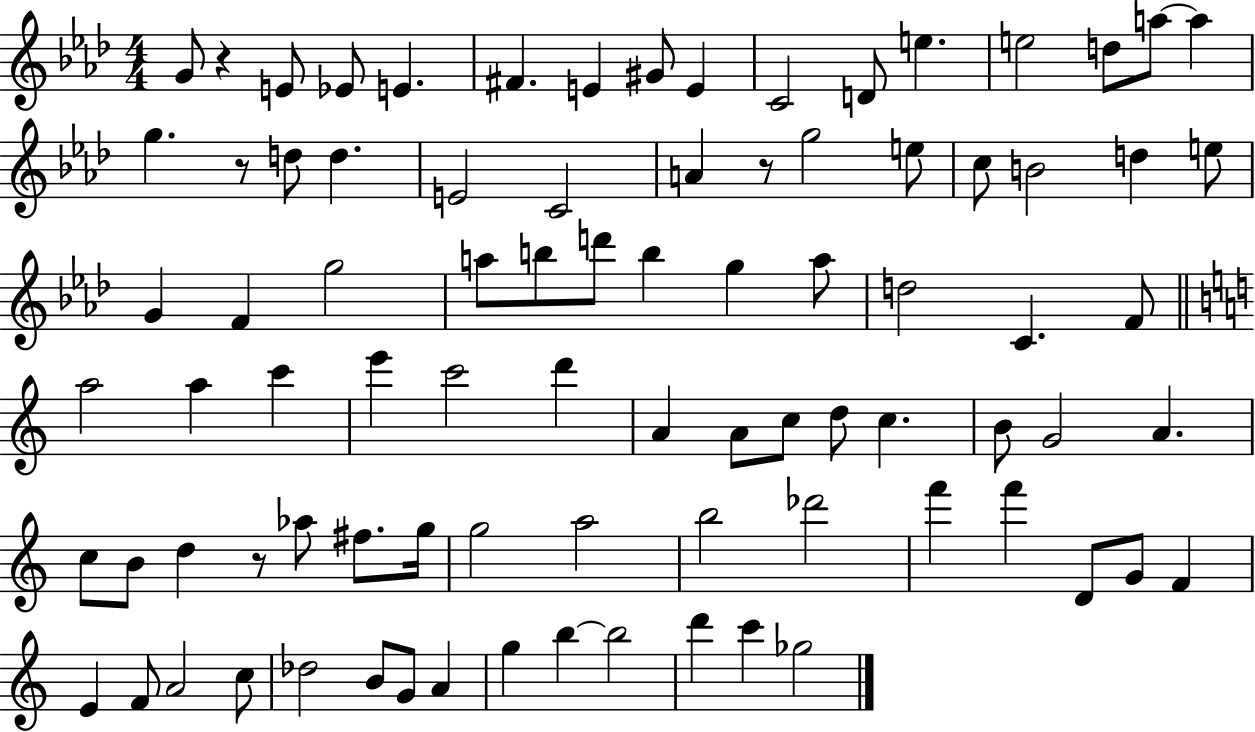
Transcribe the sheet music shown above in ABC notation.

X:1
T:
M:4/4
L:1/8
K:Ab
G z2 =E _E =E3 | ^F3 =E2 ^G =E2 | C4 =D =e3 | =e4 =d =a- =a2 |
g3 z =d =d3 | =E4 C4 | =A2 z g4 =e | c =B4 =d2 =e |
G2 F2 g4 | =a =b =d' =b2 g2 =a | =d4 C3 F ||
K:C
a4 a2 c'2 | e'2 c'4 d'2 | A2 A c d c3 | B G4 A3 |
c B d2 z _a ^f3/2 g/2 | g4 a4 | b4 _d'4 | f'2 f'2 D G F2 |
E2 F A4 c | _d4 B G A2 | g2 b2- b4 | d'2 c'2 _g4 |]